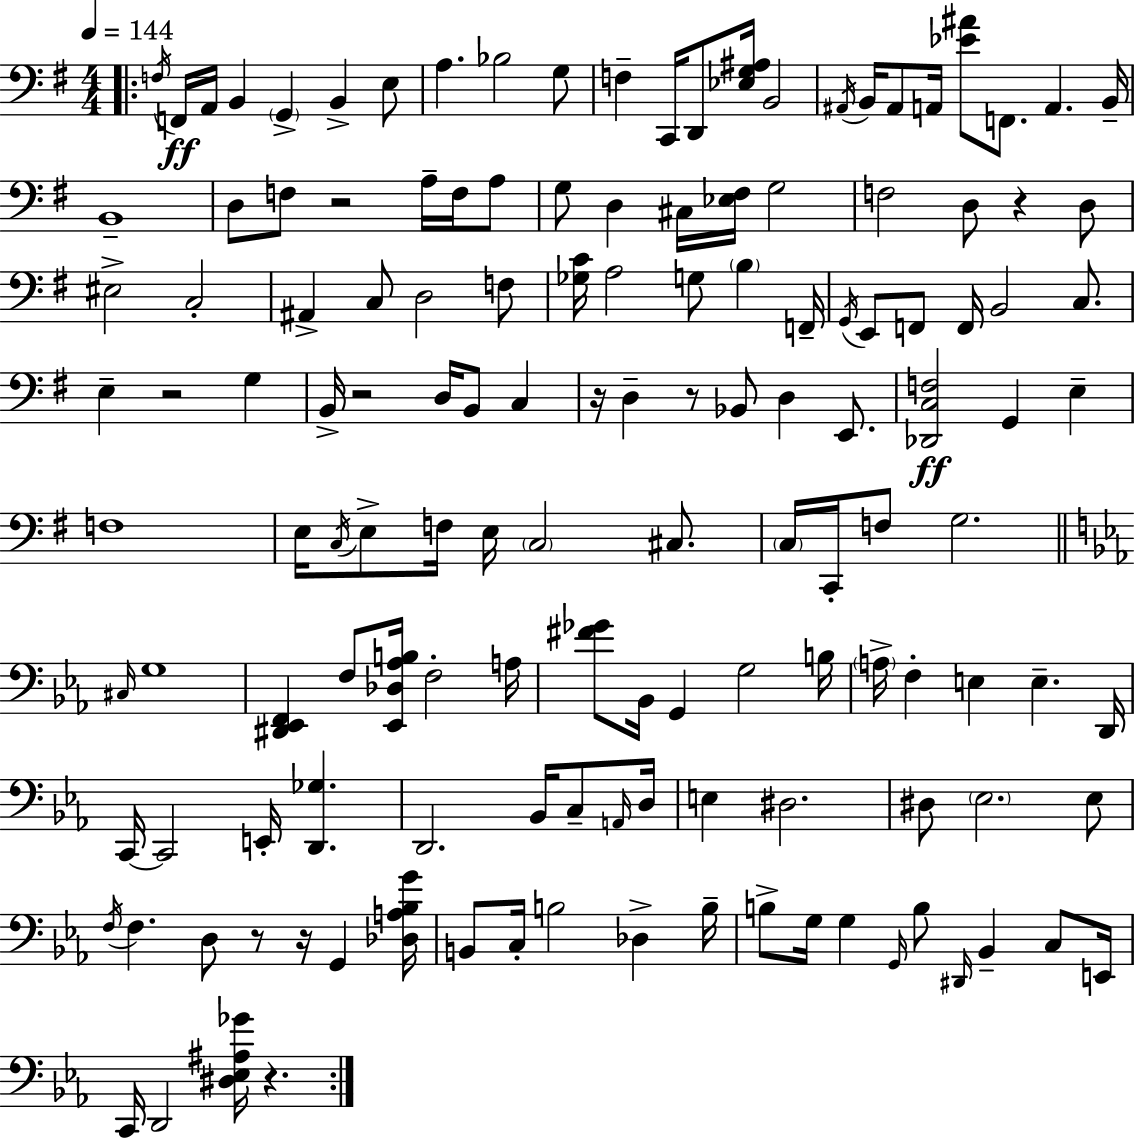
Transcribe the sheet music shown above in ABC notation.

X:1
T:
M:4/4
L:1/8
Q:1/4=144
K:G clef=bass
|: {/=F,/2} !ff!=F,,/2 A,,/2 B,,2 !accent!G,,2 !accent!B,,2 E, | A,3 _B,4 G, | !tenuto!=F,2 C,,/2 D,, [_E,G,^A,]/2 B,,4 | {/^A,,/2} B,,/2 ^A,, =A,,/2 [_E^A] =F,,3/2 =A,,3 !tenuto!B,,/2 |
!tenuto!B,,8 | D, =F, z4 !tenuto!A,/2 =F,/2 A, | G, D,2 ^C,/2 [_E,F,]/2 G,4 | =F,4 D, z2 D, |
!accent!^E,4 .C,4 | !accent!^A,,2 C, D,4 =F, | [_G,C]/2 A,4 =G, B,2 !tenuto!=F,,/2 | {/G,,/2} E,, =F,, =F,,/2 B,,4 C,3/2 |
!tenuto!E,2 z4 G,2 | !accent!B,,/2 z4 D,/2 B,, C,2 | z/2 !tenuto!D,2 z _B,, D,2 E,,3/2 | !ff![_D,,C,=F,]4 G,,2 !tenuto!E,2 |
=F,8 | E,/2 {/C,/2} !accent!E, =F,/2 E,/2 C,4 ^C,3/2 | C,/2 .C,,/2 =F, G,6 ||
K:Cm clef=bass
{^C,/2} G,8 | [^D,,E,,F,,]2 F, [E,,_D,A,=B,]/2 .F,4 =A,/2 | [^F_G] B,,/2 =G,,2 =G,4 =B,/2 | !accent!=A,/2 .F,2 =E,2 !tenuto!=E,3 D,,/2 |
C,,/2- C,,4 .=E,,/2 [D,,_G,]3 | D,,6 B,,/2 !tenuto!C, {=A,,/2} D,/2 | =E,2 ^D,6 | ^D, E,6 E, |
{/F,/2} F,3 D, z z/2 G,,2 [_D,=A,B,G]/2 | =B,, .C,/2 =B,4 !accent!_D,2 !tenuto!=B,/2 | !accent!=B, G,/2 G,2 {G,,/2} =B, {^D,,/2} !tenuto!_B,,2 C, =E,,/2 | C,,/2 D,,4 [^D,E,^A,_G]/2 z3 :|